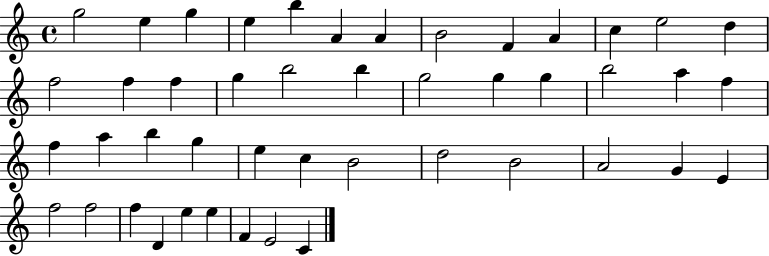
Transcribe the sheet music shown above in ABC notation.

X:1
T:
M:C
L:1/8
K:C
g4 e2 g2 | e2 b2 A2 A2 | B4 F2 A2 | c2 e4 d2 |
f4 f2 f2 | g2 b4 b2 | g4 g2 g2 | b4 a2 f2 |
f2 a2 b2 g2 | e2 c2 B4 | d4 B4 | A4 G2 E2 |
f4 f4 | f2 D2 e2 e2 | F2 E4 C2 |]